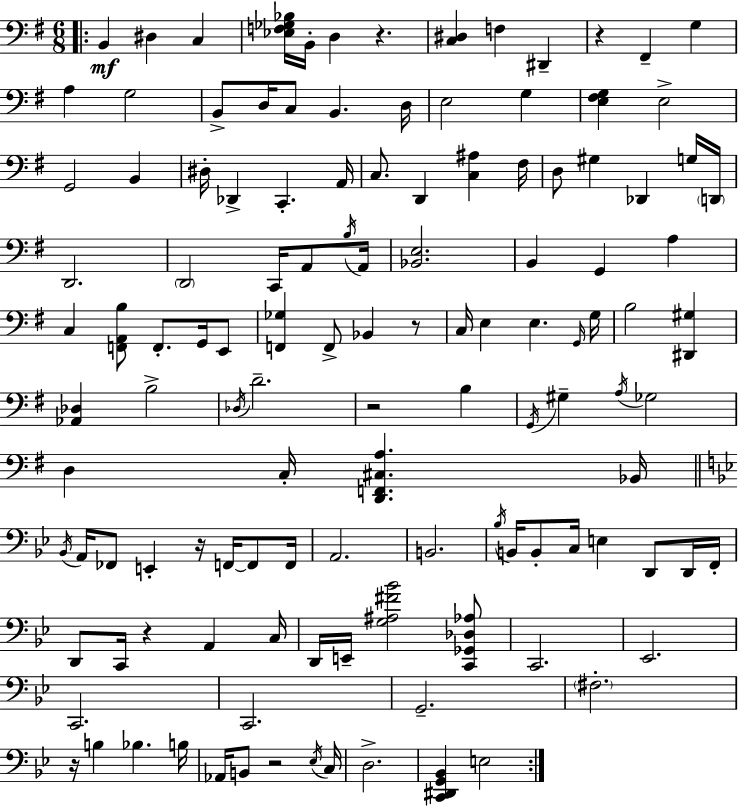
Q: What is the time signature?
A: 6/8